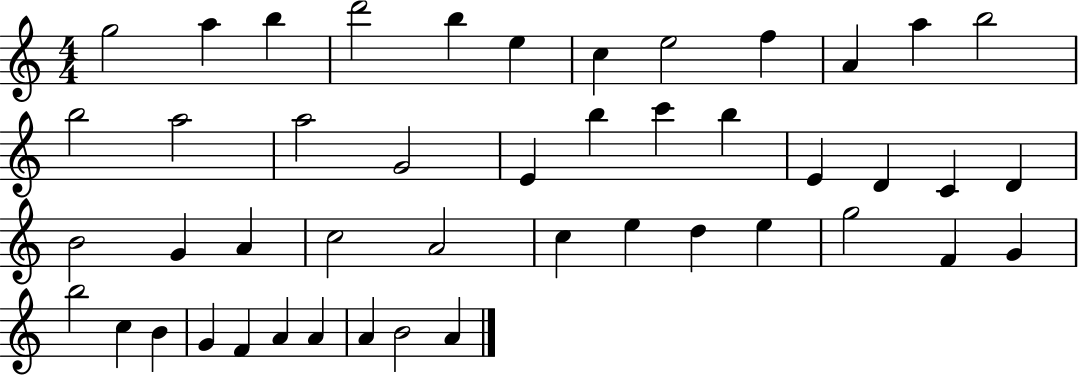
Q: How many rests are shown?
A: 0